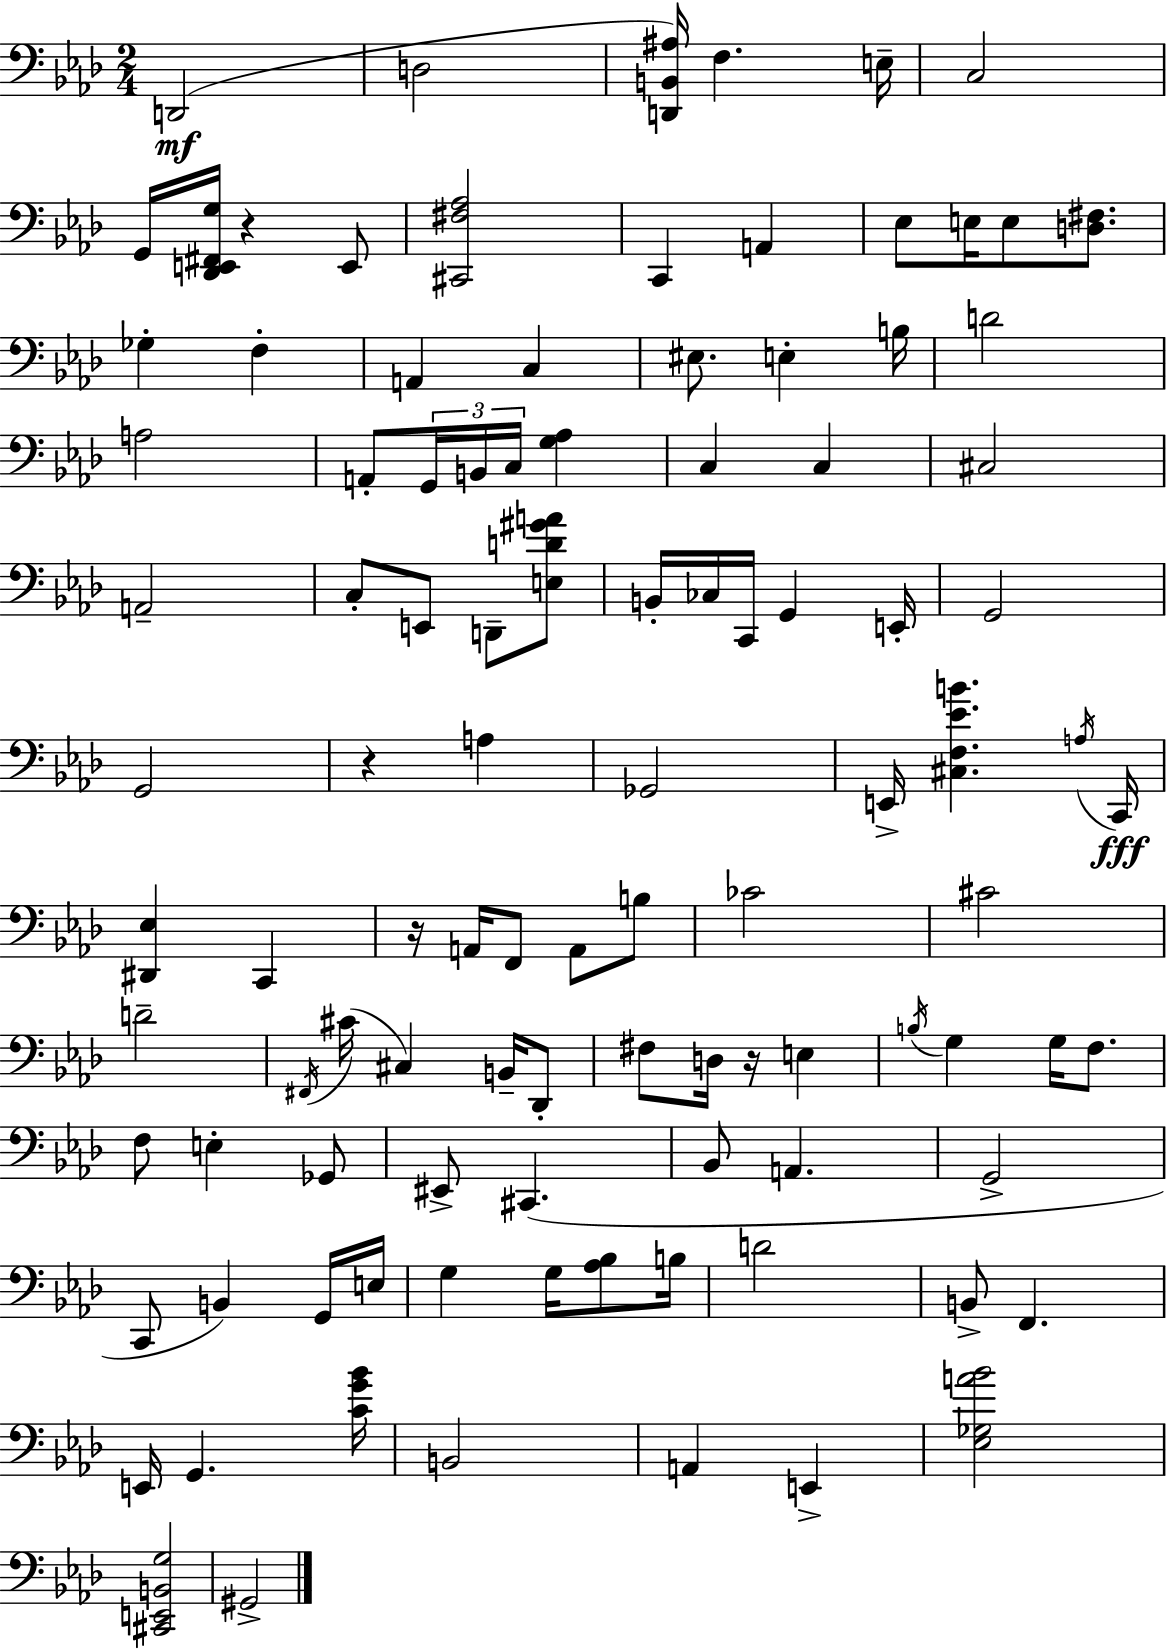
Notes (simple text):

D2/h D3/h [D2,B2,A#3]/s F3/q. E3/s C3/h G2/s [Db2,E2,F#2,G3]/s R/q E2/e [C#2,F#3,Ab3]/h C2/q A2/q Eb3/e E3/s E3/e [D3,F#3]/e. Gb3/q F3/q A2/q C3/q E#3/e. E3/q B3/s D4/h A3/h A2/e 3(G2/s B2/s C3/s) [G3,Ab3]/q C3/q C3/q C#3/h A2/h C3/e E2/e D2/e [E3,D4,G#4,A4]/e B2/s Cb3/s C2/s G2/q E2/s G2/h G2/h R/q A3/q Gb2/h E2/s [C#3,F3,Eb4,B4]/q. {A3/s} C2/s [D#2,Eb3]/q C2/q R/s A2/s F2/e A2/e B3/e Cb4/h C#4/h D4/h {F#2/s} C#4/s C#3/q B2/s Db2/e F#3/e D3/s R/s E3/q {B3/s} G3/q G3/s F3/e. F3/e E3/q Gb2/e E#2/e C#2/q. Bb2/e A2/q. G2/h C2/e B2/q G2/s E3/s G3/q G3/s [Ab3,Bb3]/e B3/s D4/h B2/e F2/q. E2/s G2/q. [C4,G4,Bb4]/s B2/h A2/q E2/q [Eb3,Gb3,A4,Bb4]/h [C#2,E2,B2,G3]/h G#2/h